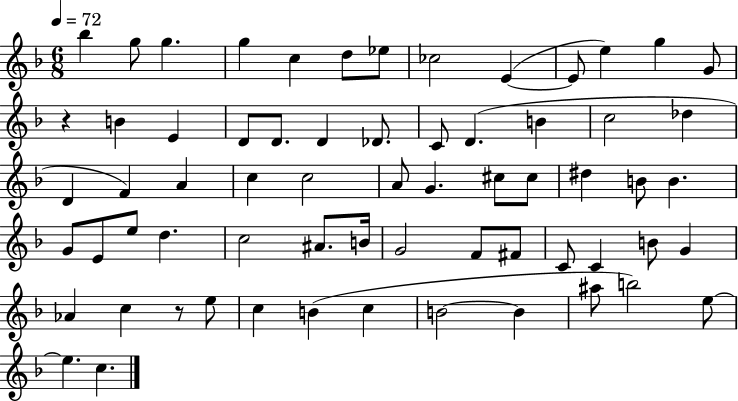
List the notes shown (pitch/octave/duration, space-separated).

Bb5/q G5/e G5/q. G5/q C5/q D5/e Eb5/e Cb5/h E4/q E4/e E5/q G5/q G4/e R/q B4/q E4/q D4/e D4/e. D4/q Db4/e. C4/e D4/q. B4/q C5/h Db5/q D4/q F4/q A4/q C5/q C5/h A4/e G4/q. C#5/e C#5/e D#5/q B4/e B4/q. G4/e E4/e E5/e D5/q. C5/h A#4/e. B4/s G4/h F4/e F#4/e C4/e C4/q B4/e G4/q Ab4/q C5/q R/e E5/e C5/q B4/q C5/q B4/h B4/q A#5/e B5/h E5/e E5/q. C5/q.